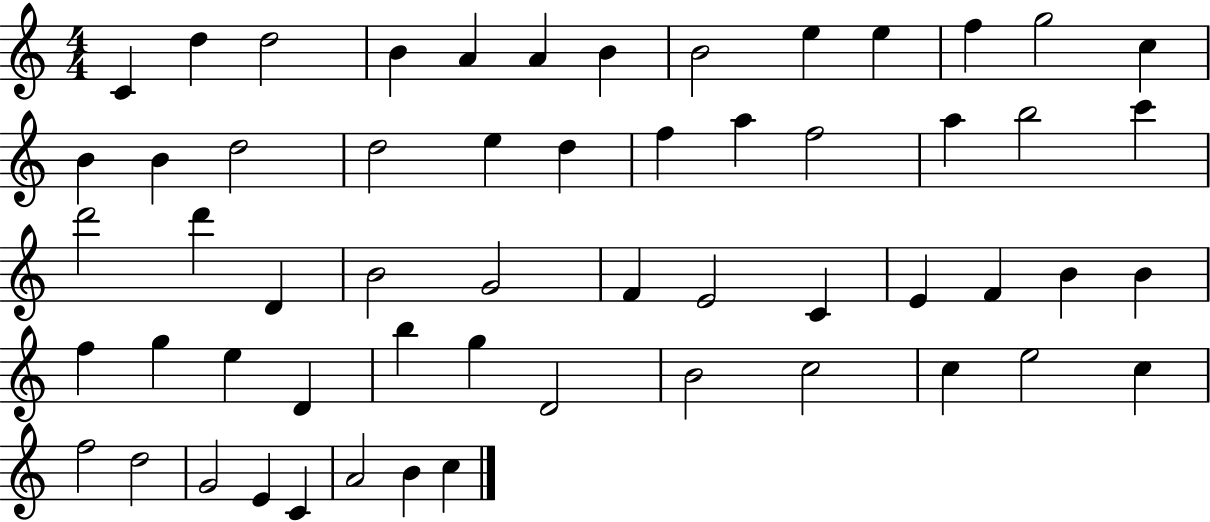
{
  \clef treble
  \numericTimeSignature
  \time 4/4
  \key c \major
  c'4 d''4 d''2 | b'4 a'4 a'4 b'4 | b'2 e''4 e''4 | f''4 g''2 c''4 | \break b'4 b'4 d''2 | d''2 e''4 d''4 | f''4 a''4 f''2 | a''4 b''2 c'''4 | \break d'''2 d'''4 d'4 | b'2 g'2 | f'4 e'2 c'4 | e'4 f'4 b'4 b'4 | \break f''4 g''4 e''4 d'4 | b''4 g''4 d'2 | b'2 c''2 | c''4 e''2 c''4 | \break f''2 d''2 | g'2 e'4 c'4 | a'2 b'4 c''4 | \bar "|."
}